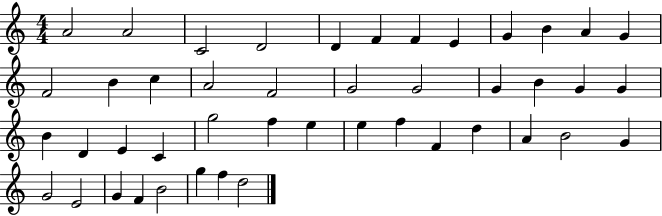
{
  \clef treble
  \numericTimeSignature
  \time 4/4
  \key c \major
  a'2 a'2 | c'2 d'2 | d'4 f'4 f'4 e'4 | g'4 b'4 a'4 g'4 | \break f'2 b'4 c''4 | a'2 f'2 | g'2 g'2 | g'4 b'4 g'4 g'4 | \break b'4 d'4 e'4 c'4 | g''2 f''4 e''4 | e''4 f''4 f'4 d''4 | a'4 b'2 g'4 | \break g'2 e'2 | g'4 f'4 b'2 | g''4 f''4 d''2 | \bar "|."
}